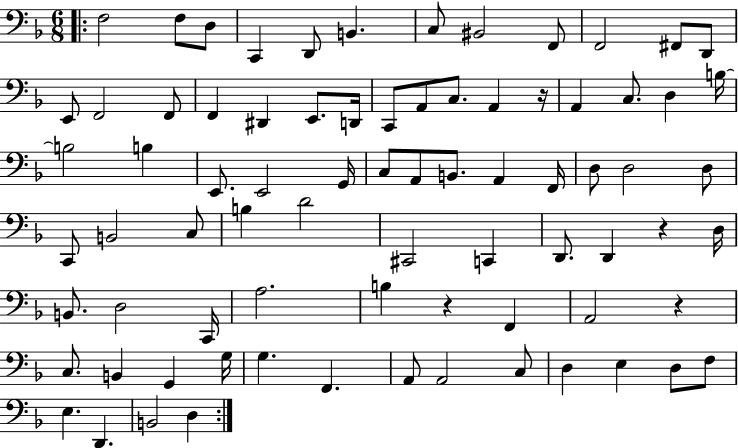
F3/h F3/e D3/e C2/q D2/e B2/q. C3/e B#2/h F2/e F2/h F#2/e D2/e E2/e F2/h F2/e F2/q D#2/q E2/e. D2/s C2/e A2/e C3/e. A2/q R/s A2/q C3/e. D3/q B3/s B3/h B3/q E2/e. E2/h G2/s C3/e A2/e B2/e. A2/q F2/s D3/e D3/h D3/e C2/e B2/h C3/e B3/q D4/h C#2/h C2/q D2/e. D2/q R/q D3/s B2/e. D3/h C2/s A3/h. B3/q R/q F2/q A2/h R/q C3/e. B2/q G2/q G3/s G3/q. F2/q. A2/e A2/h C3/e D3/q E3/q D3/e F3/e E3/q. D2/q. B2/h D3/q